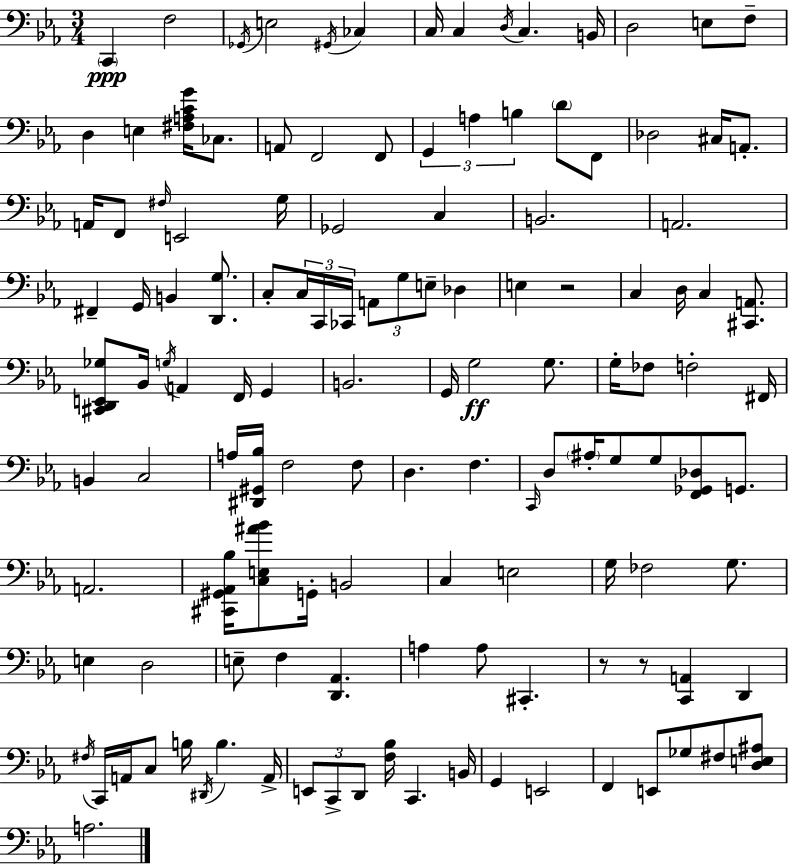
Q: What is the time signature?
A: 3/4